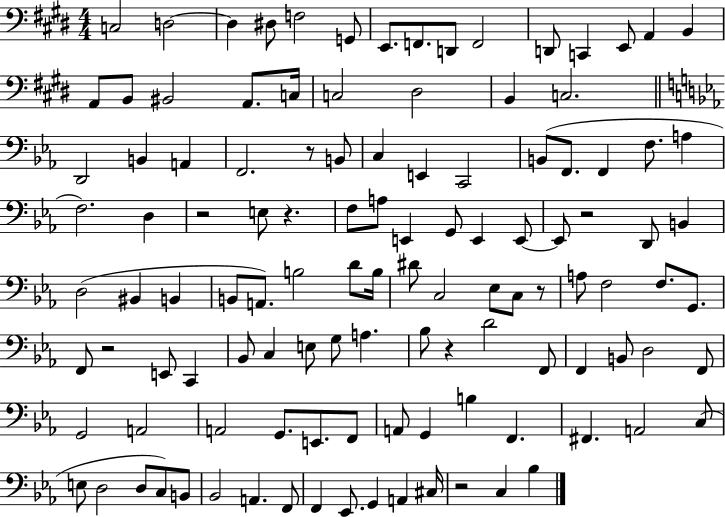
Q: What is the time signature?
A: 4/4